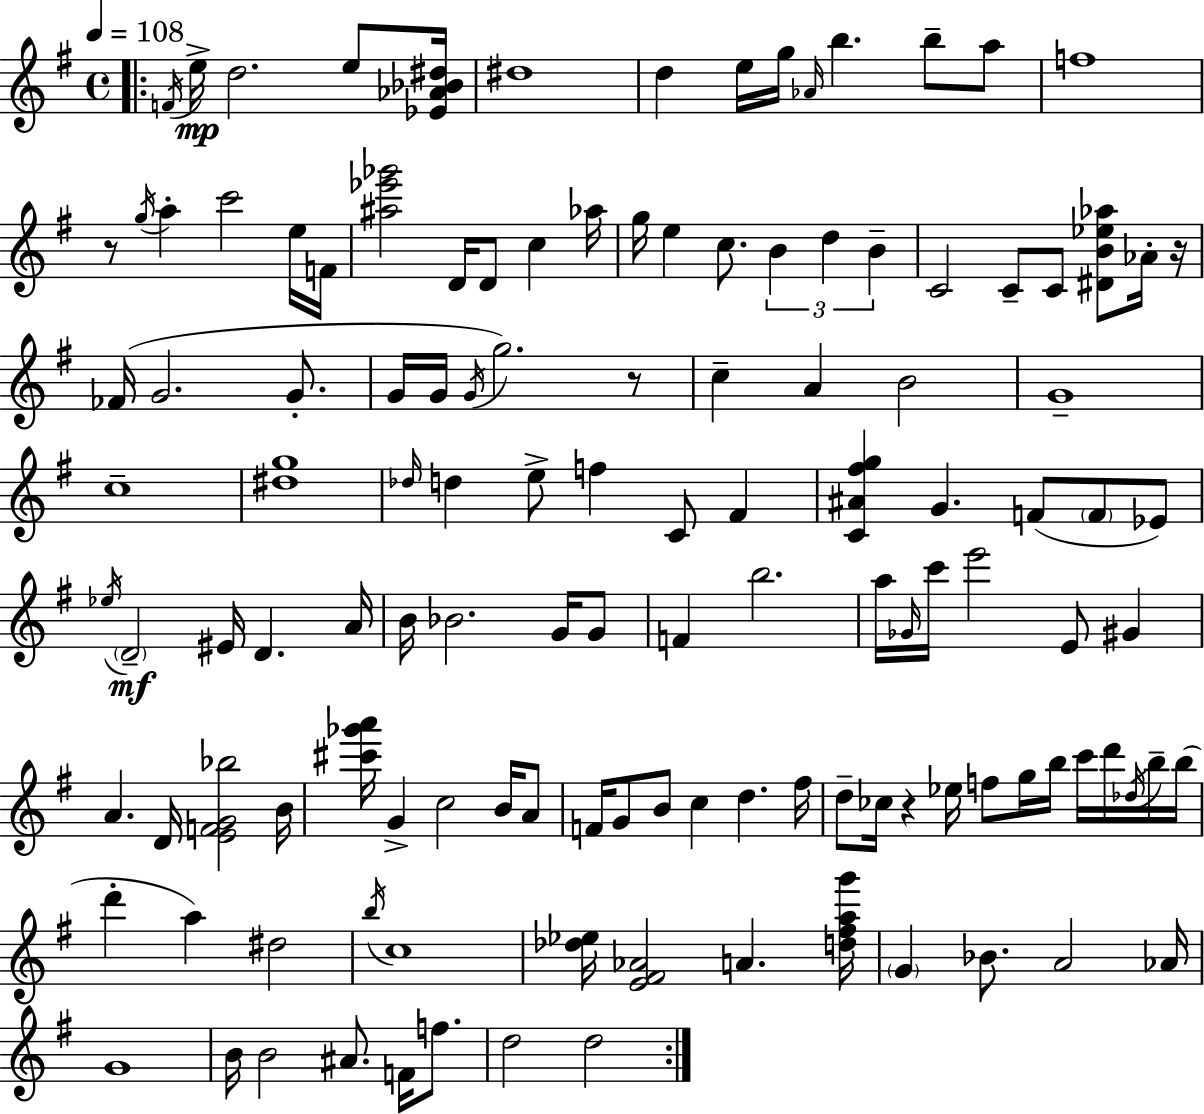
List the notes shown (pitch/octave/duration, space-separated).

{F4/s} E5/s D5/h. E5/e [Eb4,Ab4,Bb4,D#5]/s D#5/w D5/q E5/s G5/s {Ab4/s} B5/q. B5/e A5/e F5/w R/e {G5/s} A5/q C6/h E5/s F4/s [A#5,Eb6,Gb6]/h D4/s D4/e C5/q Ab5/s G5/s E5/q C5/e. 3(B4/q D5/q B4/q) C4/h C4/e C4/e [D#4,B4,Eb5,Ab5]/e Ab4/s R/s Fb4/s G4/h. G4/e. G4/s G4/s {G4/s} G5/h. R/e C5/q A4/q B4/h G4/w C5/w [D#5,G5]/w {Db5/s} D5/q E5/e F5/q C4/e F#4/q [C4,A#4,F#5,G5]/q G4/q. F4/e F4/e Eb4/e {Eb5/s} D4/h E#4/s D4/q. A4/s B4/s Bb4/h. G4/s G4/e F4/q B5/h. A5/s {Gb4/s} C6/s E6/h E4/e G#4/q A4/q. D4/s [E4,F4,G4,Bb5]/h B4/s [C#6,Gb6,A6]/s G4/q C5/h B4/s A4/e F4/s G4/e B4/e C5/q D5/q. F#5/s D5/e Cb5/s R/q Eb5/s F5/e G5/s B5/s C6/s D6/s {Db5/s} B5/s B5/s D6/q A5/q D#5/h {B5/s} C5/w [Db5,Eb5]/s [E4,F#4,Ab4]/h A4/q. [D5,F#5,A5,G6]/s G4/q Bb4/e. A4/h Ab4/s G4/w B4/s B4/h A#4/e. F4/s F5/e. D5/h D5/h